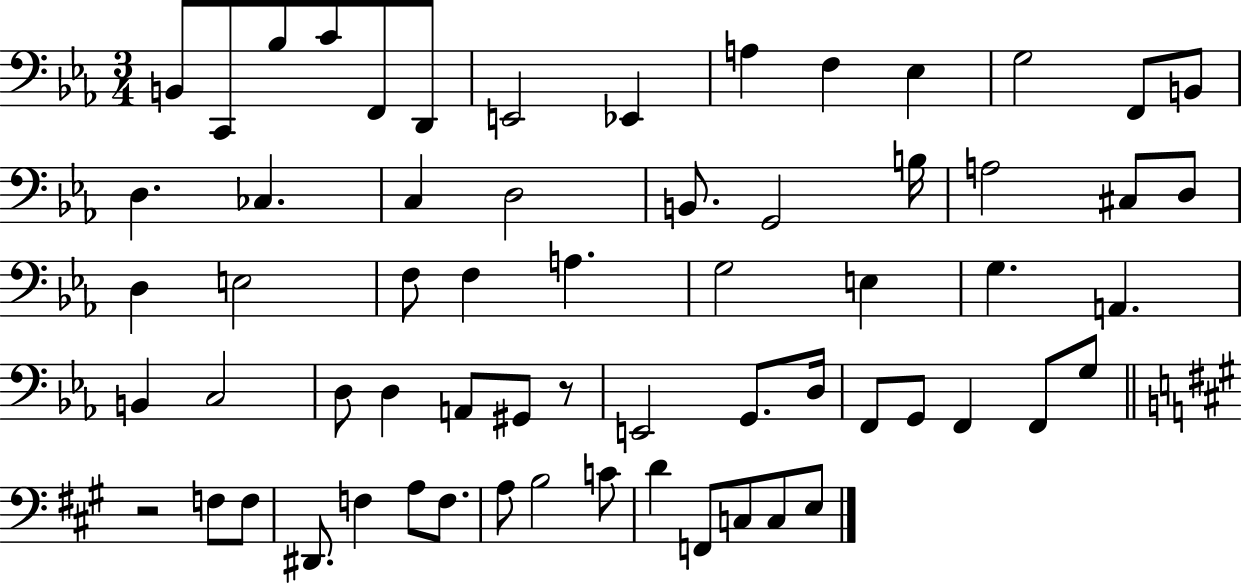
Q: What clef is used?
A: bass